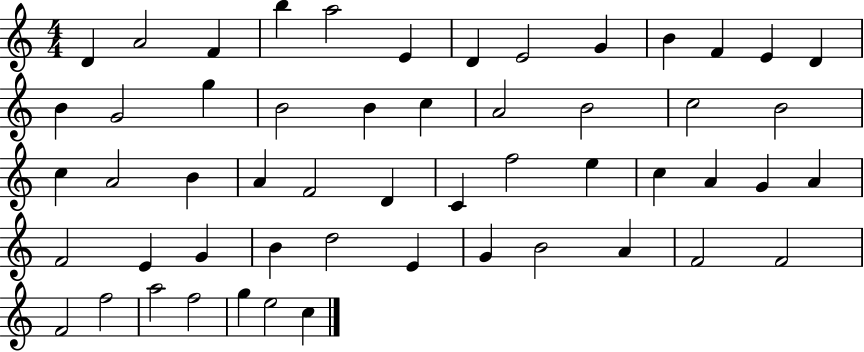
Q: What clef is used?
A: treble